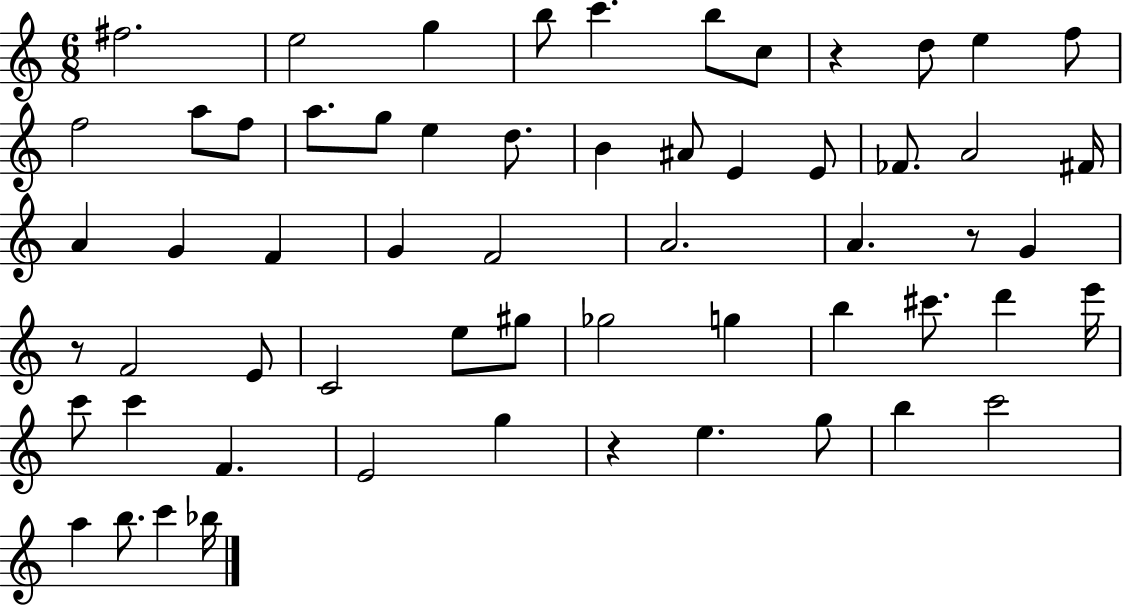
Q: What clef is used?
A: treble